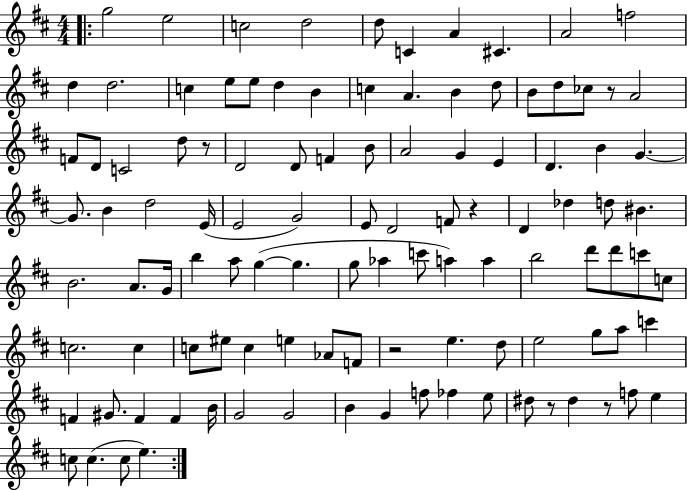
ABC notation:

X:1
T:
M:4/4
L:1/8
K:D
|: g4 e4 | =c4 d4 | d =C2 A2 ^C3 | A4 =f4 |
d2 d6 | =c2 e e d2 B2 | =c2 A3 B2 d | B d _c z A4 |
=F D =C4 d z | D4 D =F2 B | A4 G2 E2 | D3 B2 G3- |
G3/2 B2 d4 (E/2 | E4 G4) | E D4 =F z2 | D2 _d2 =d ^B3 |
B6 A3/2 G/2 | b2 a (g2- g3 | g _a2 =c' =a2) =a2 | b4 d' d' =c' =c |
=c6 =c2 | =c ^e =c2 =e2 _A =F | z4 e3 d | e4 g a =c'2 |
=F2 ^G3/2 =F2 =F2 B/2 | G4 G4 | B2 G2 =f _f2 e | ^d z ^d2 z =f e2 |
=c (=c3 =c e3) :|